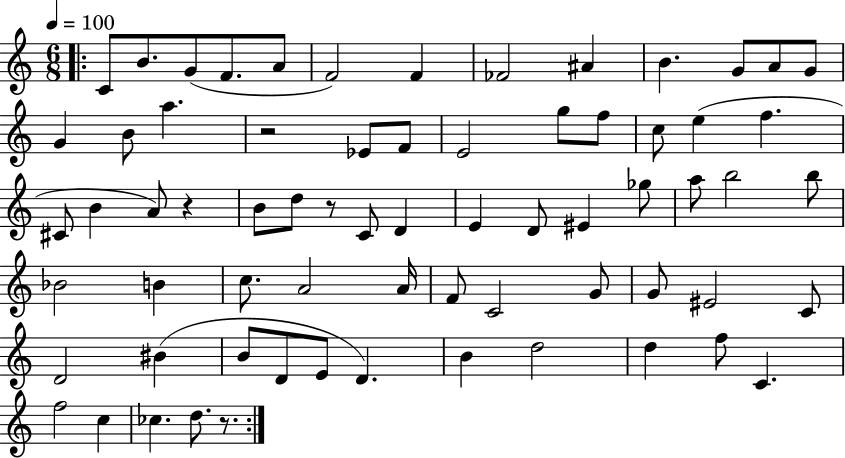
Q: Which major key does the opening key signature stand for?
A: C major